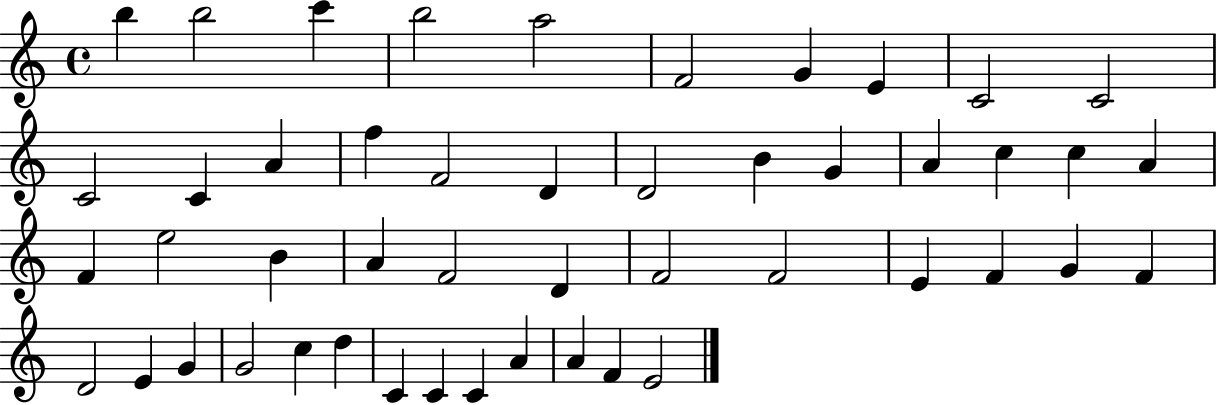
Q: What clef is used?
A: treble